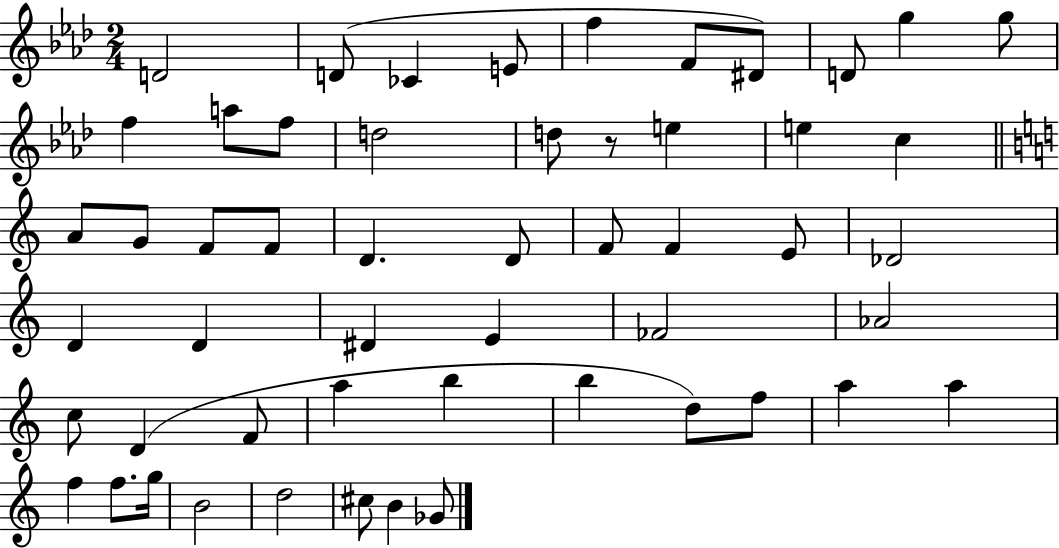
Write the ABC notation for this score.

X:1
T:
M:2/4
L:1/8
K:Ab
=D4 | (=D _C2 =E | f2 F ^D) | =D g2 g |
f2 =a f | =d4 | =d z =e2 | =e2 c2 ||
K:Am
A G F F | D3 D | F F2 E | _D4 |
D2 D2 | ^D2 E2 | _F4 | _A4 |
c (D2 F | a2 b2 | b2 d) f | a2 a2 |
f2 f3/2 g/2 | B4 | d4 | ^c B2 _G |]